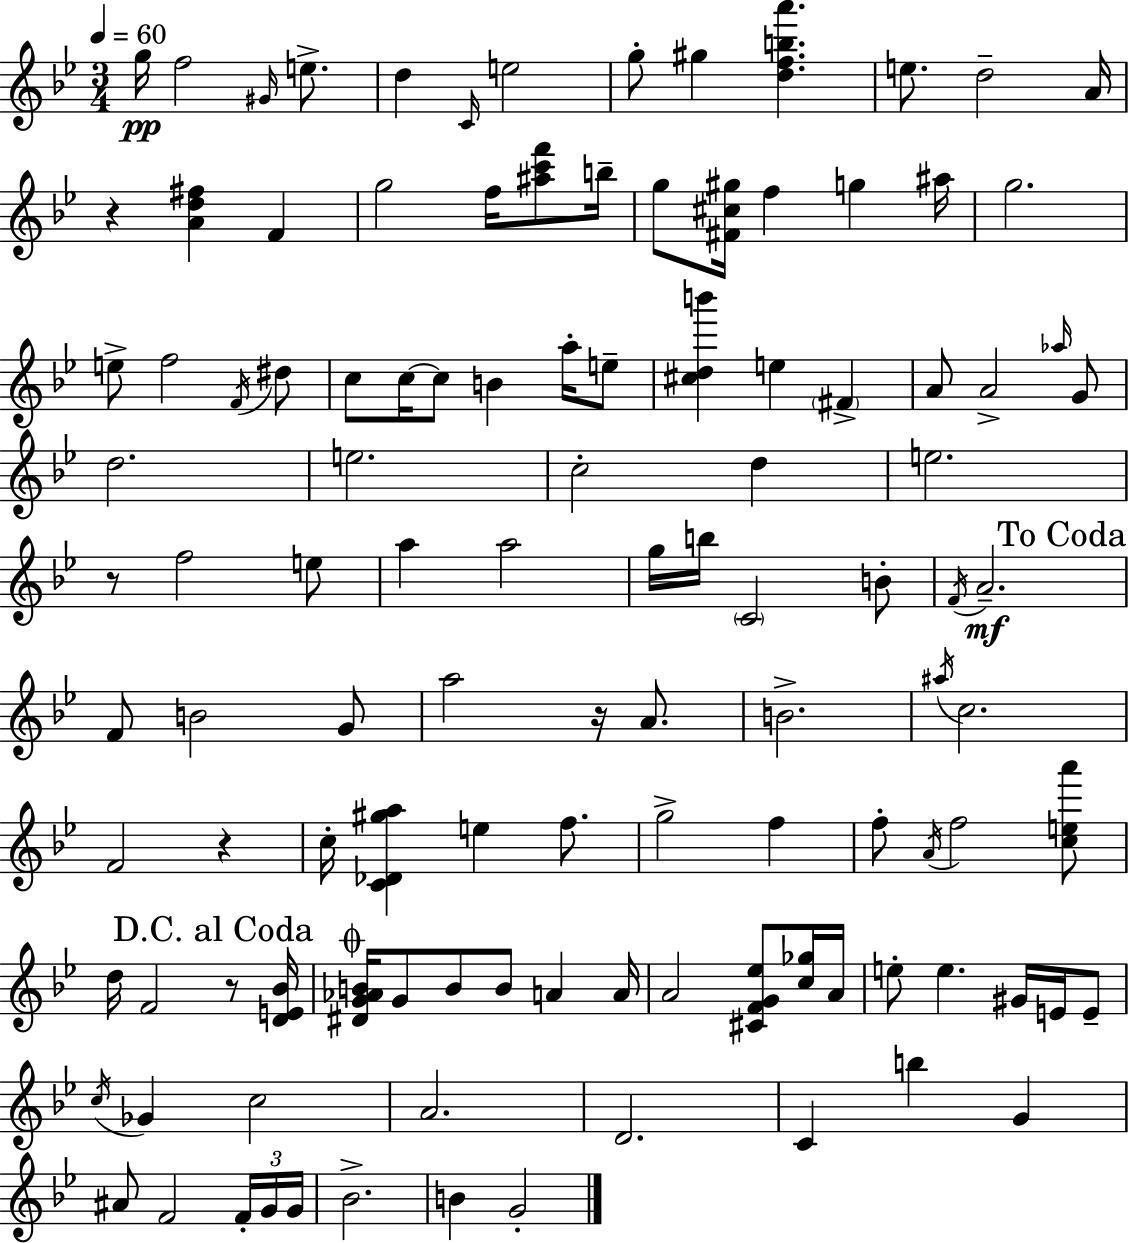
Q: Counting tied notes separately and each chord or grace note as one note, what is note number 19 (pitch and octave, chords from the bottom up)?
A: B5